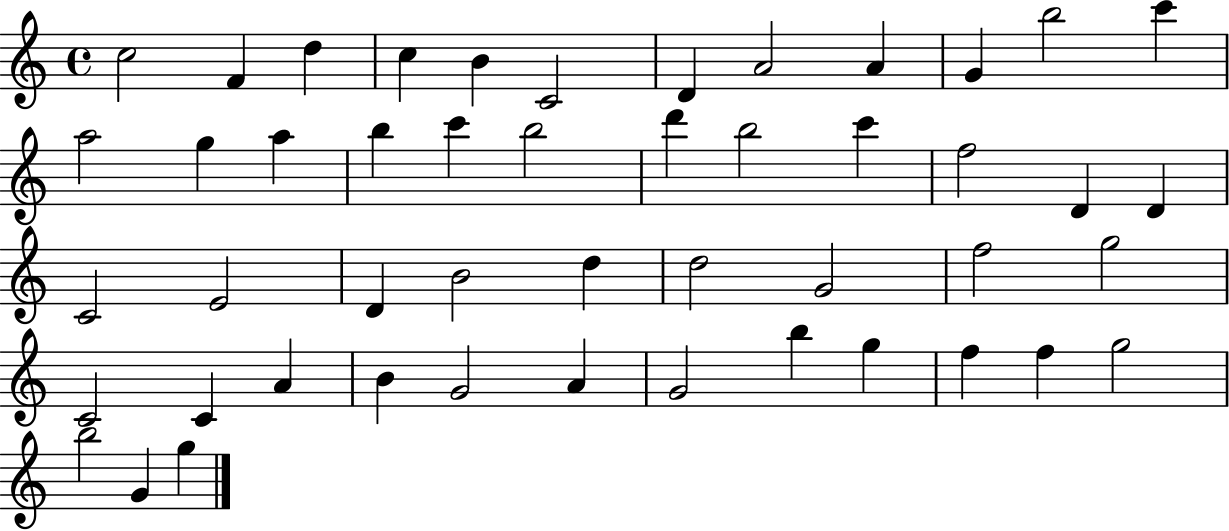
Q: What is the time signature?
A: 4/4